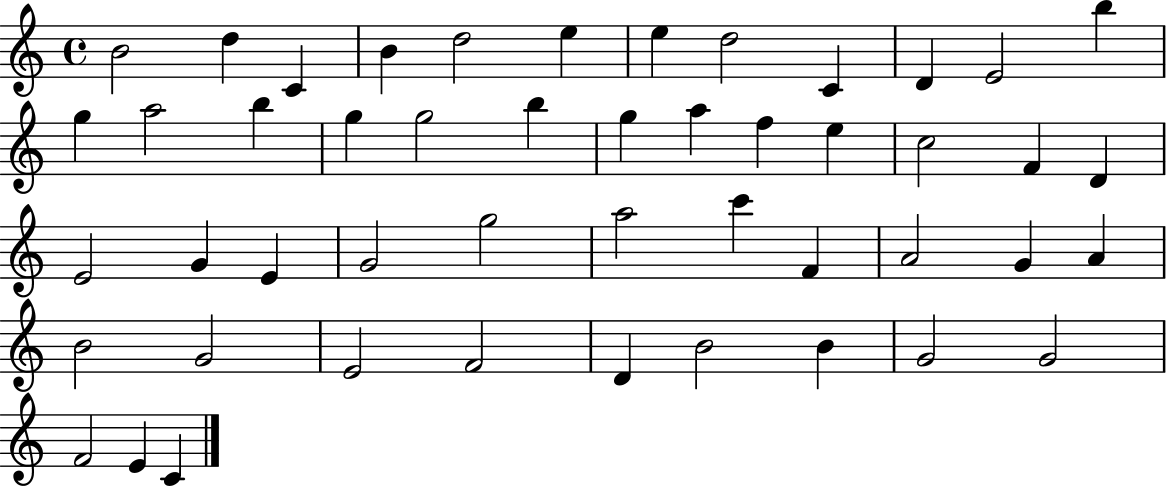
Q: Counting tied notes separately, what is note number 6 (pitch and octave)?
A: E5